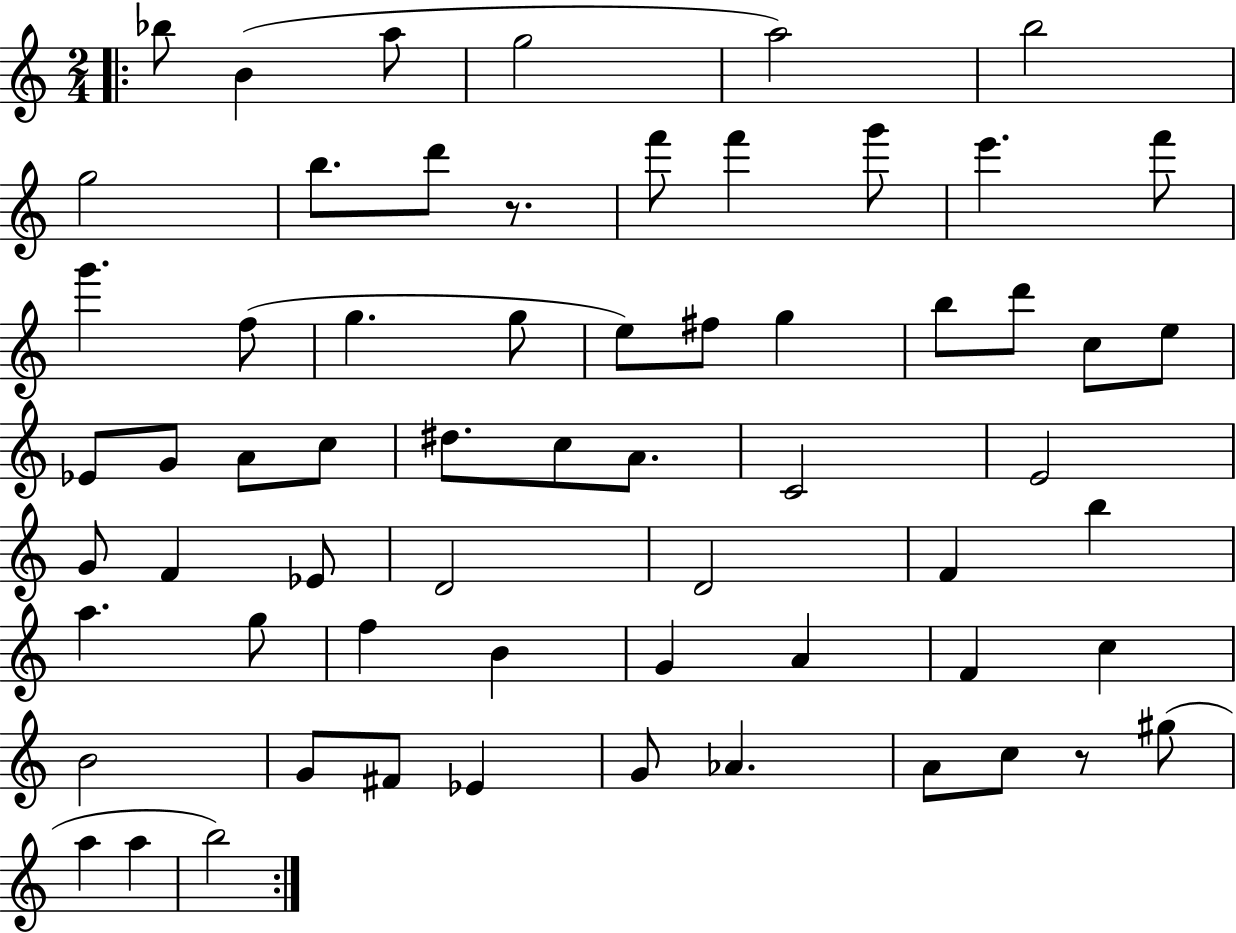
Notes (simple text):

Bb5/e B4/q A5/e G5/h A5/h B5/h G5/h B5/e. D6/e R/e. F6/e F6/q G6/e E6/q. F6/e G6/q. F5/e G5/q. G5/e E5/e F#5/e G5/q B5/e D6/e C5/e E5/e Eb4/e G4/e A4/e C5/e D#5/e. C5/e A4/e. C4/h E4/h G4/e F4/q Eb4/e D4/h D4/h F4/q B5/q A5/q. G5/e F5/q B4/q G4/q A4/q F4/q C5/q B4/h G4/e F#4/e Eb4/q G4/e Ab4/q. A4/e C5/e R/e G#5/e A5/q A5/q B5/h